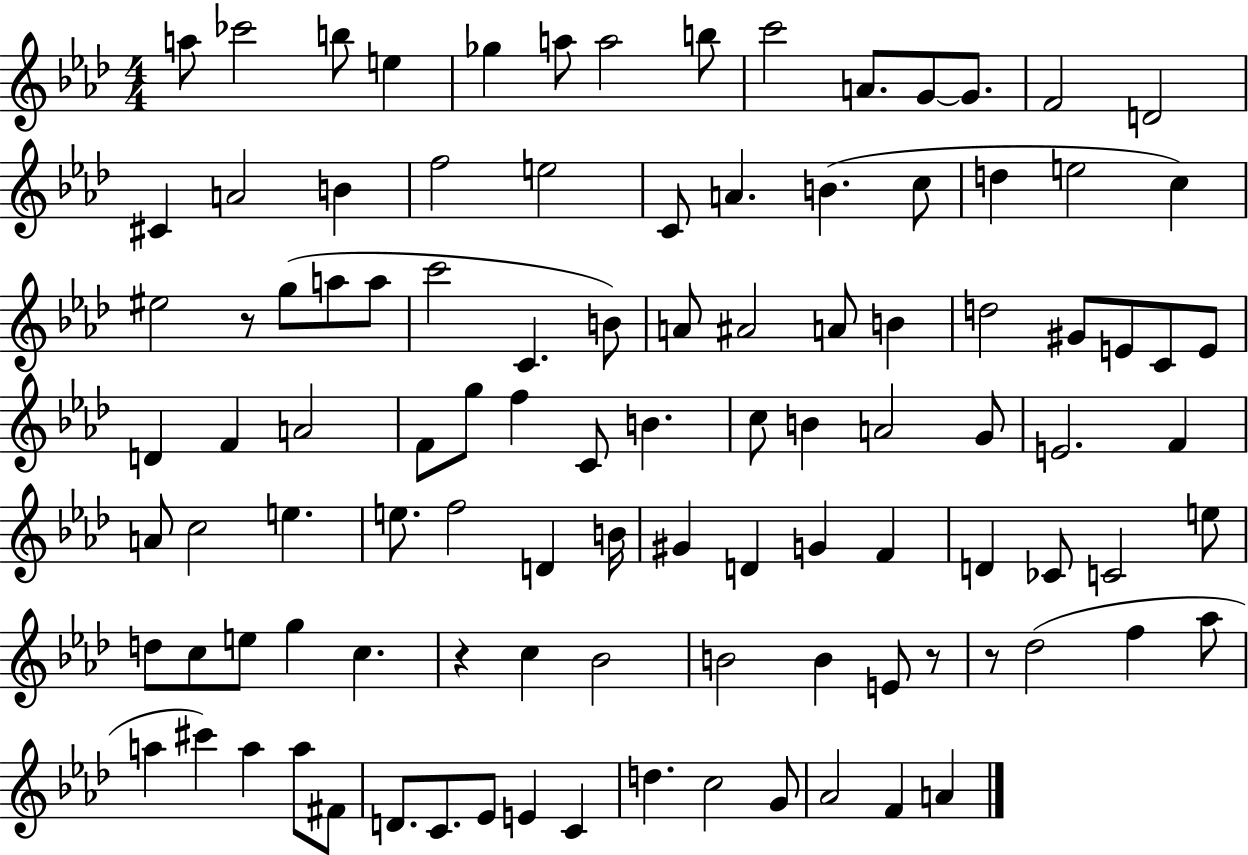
{
  \clef treble
  \numericTimeSignature
  \time 4/4
  \key aes \major
  a''8 ces'''2 b''8 e''4 | ges''4 a''8 a''2 b''8 | c'''2 a'8. g'8~ g'8. | f'2 d'2 | \break cis'4 a'2 b'4 | f''2 e''2 | c'8 a'4. b'4.( c''8 | d''4 e''2 c''4) | \break eis''2 r8 g''8( a''8 a''8 | c'''2 c'4. b'8) | a'8 ais'2 a'8 b'4 | d''2 gis'8 e'8 c'8 e'8 | \break d'4 f'4 a'2 | f'8 g''8 f''4 c'8 b'4. | c''8 b'4 a'2 g'8 | e'2. f'4 | \break a'8 c''2 e''4. | e''8. f''2 d'4 b'16 | gis'4 d'4 g'4 f'4 | d'4 ces'8 c'2 e''8 | \break d''8 c''8 e''8 g''4 c''4. | r4 c''4 bes'2 | b'2 b'4 e'8 r8 | r8 des''2( f''4 aes''8 | \break a''4 cis'''4) a''4 a''8 fis'8 | d'8. c'8. ees'8 e'4 c'4 | d''4. c''2 g'8 | aes'2 f'4 a'4 | \break \bar "|."
}